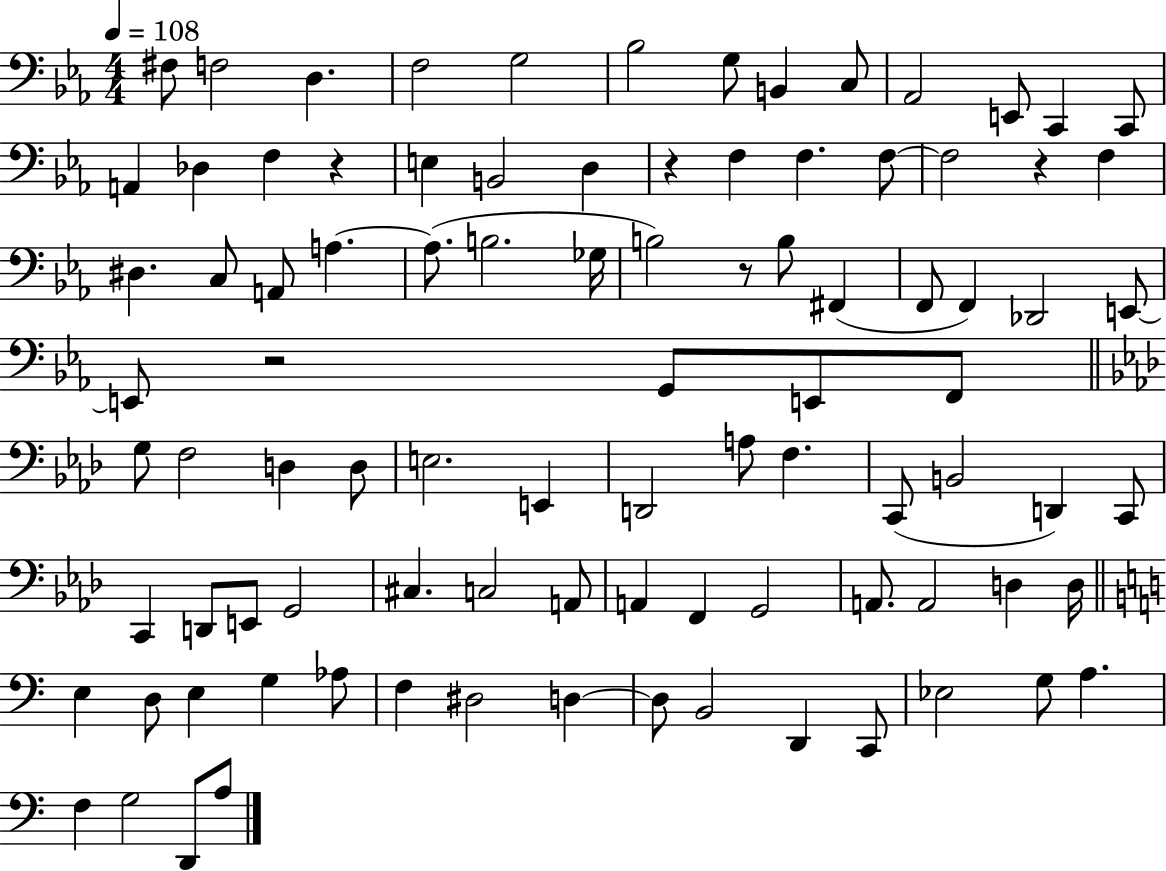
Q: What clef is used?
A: bass